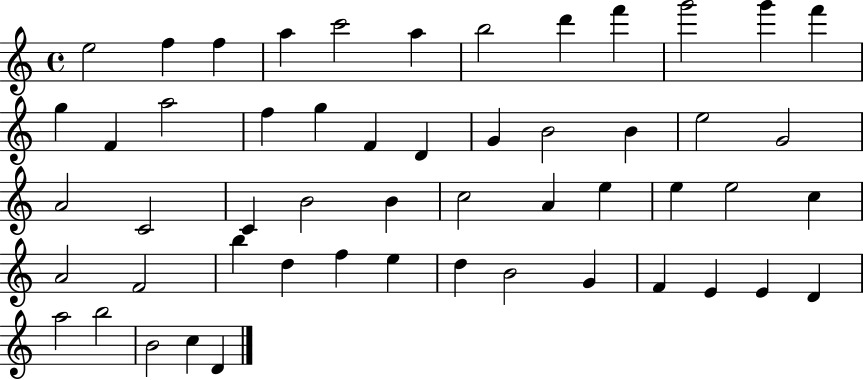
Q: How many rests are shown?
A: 0